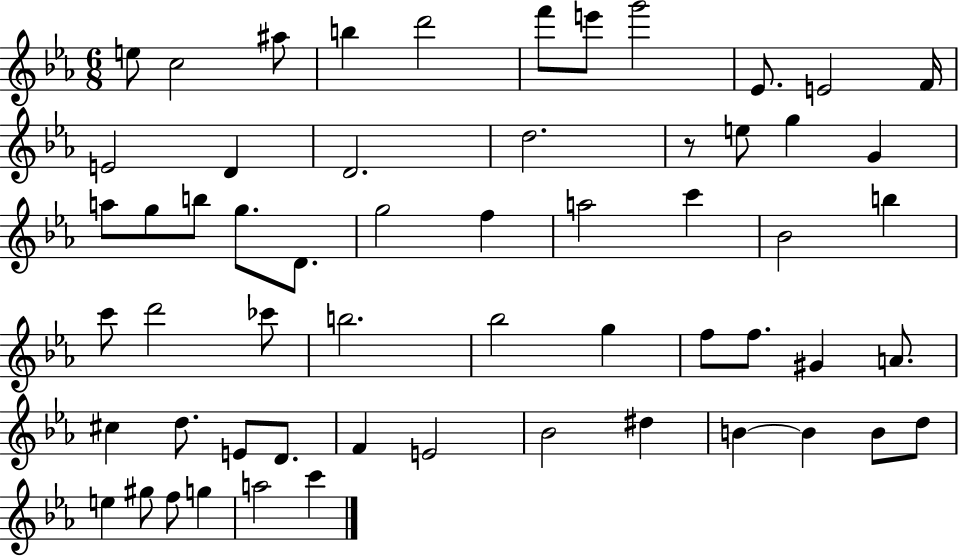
X:1
T:
M:6/8
L:1/8
K:Eb
=e c4 ^a | =b2 d'4 | f' =e' g'4 | E3/2 =E4 F/2 |
=E4 D2 | D6 | d6 | z =e g2 G2 |
=a g =b g3/2 D3/2 | g4 f2 | =a4 c'2 | B4 =b2 |
c' d'4 _c' | =b6 | b4 g2 | f f3/2 ^G2 =A3/2 |
^c2 d3/2 =E D3/2 | F2 =E4 | B4 ^d2 | =B2- =B2 =B d |
=e2 ^g f =g2 | =a4 c'2 |]